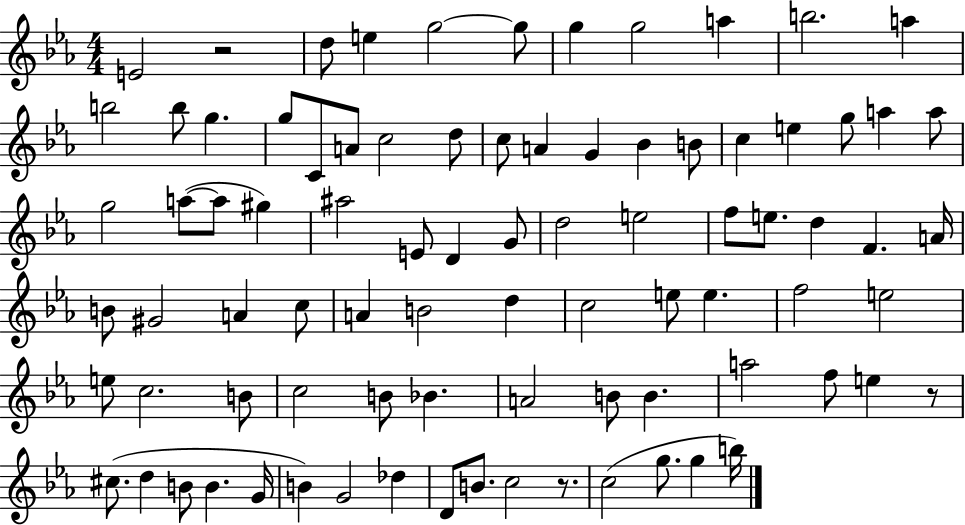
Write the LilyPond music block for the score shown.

{
  \clef treble
  \numericTimeSignature
  \time 4/4
  \key ees \major
  e'2 r2 | d''8 e''4 g''2~ g''8 | g''4 g''2 a''4 | b''2. a''4 | \break b''2 b''8 g''4. | g''8 c'8 a'8 c''2 d''8 | c''8 a'4 g'4 bes'4 b'8 | c''4 e''4 g''8 a''4 a''8 | \break g''2 a''8~( a''8 gis''4) | ais''2 e'8 d'4 g'8 | d''2 e''2 | f''8 e''8. d''4 f'4. a'16 | \break b'8 gis'2 a'4 c''8 | a'4 b'2 d''4 | c''2 e''8 e''4. | f''2 e''2 | \break e''8 c''2. b'8 | c''2 b'8 bes'4. | a'2 b'8 b'4. | a''2 f''8 e''4 r8 | \break cis''8.( d''4 b'8 b'4. g'16 | b'4) g'2 des''4 | d'8 b'8. c''2 r8. | c''2( g''8. g''4 b''16) | \break \bar "|."
}